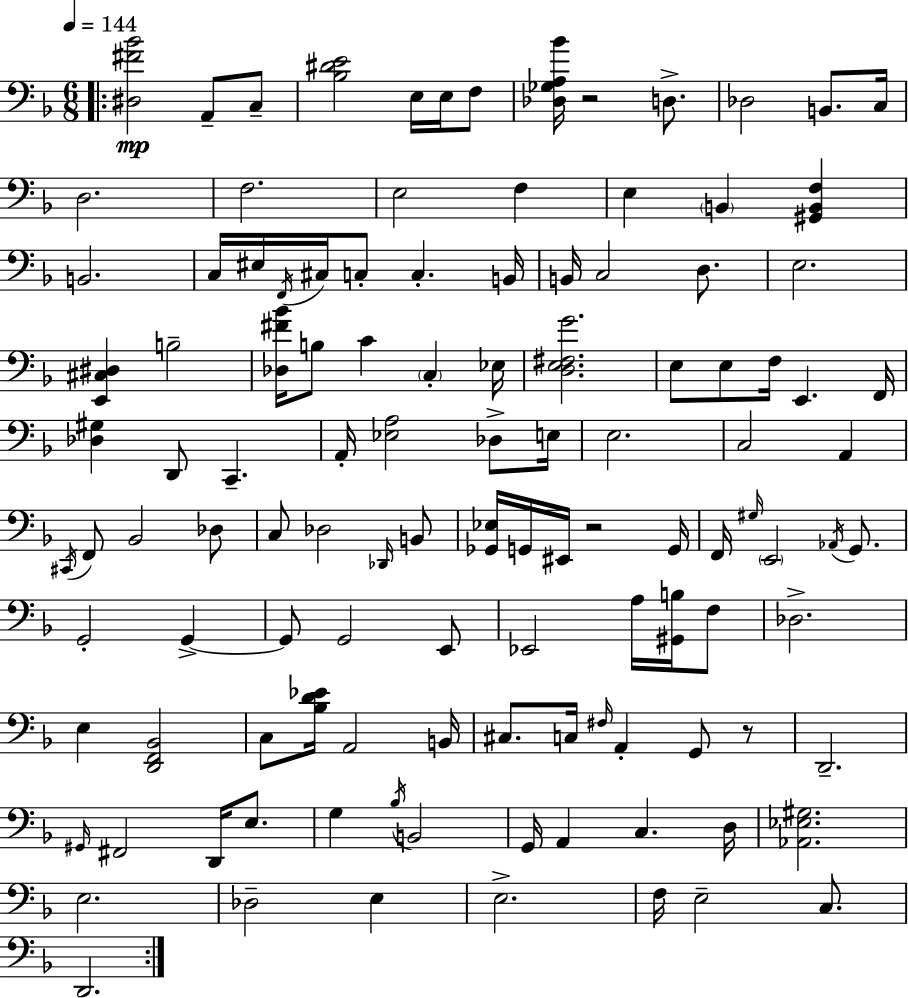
[D#3,F#4,Bb4]/h A2/e C3/e [Bb3,D#4,E4]/h E3/s E3/s F3/e [Db3,Gb3,A3,Bb4]/s R/h D3/e. Db3/h B2/e. C3/s D3/h. F3/h. E3/h F3/q E3/q B2/q [G#2,B2,F3]/q B2/h. C3/s E#3/s {F2/s} C#3/s C3/e C3/q. B2/s B2/s C3/h D3/e. E3/h. [E2,C#3,D#3]/q B3/h [Db3,F#4,Bb4]/s B3/e C4/q C3/q Eb3/s [D3,E3,F#3,G4]/h. E3/e E3/e F3/s E2/q. F2/s [Db3,G#3]/q D2/e C2/q. A2/s [Eb3,A3]/h Db3/e E3/s E3/h. C3/h A2/q {C#2/s} F2/e Bb2/h Db3/e C3/e Db3/h {Db2/s} B2/e [Gb2,Eb3]/s G2/s E#2/s R/h G2/s F2/s {G#3/s} E2/h {Ab2/s} G2/e. G2/h G2/q G2/e G2/h E2/e Eb2/h A3/s [G#2,B3]/s F3/e Db3/h. E3/q [D2,F2,Bb2]/h C3/e [Bb3,D4,Eb4]/s A2/h B2/s C#3/e. C3/s {F#3/s} A2/q G2/e R/e D2/h. {G#2/s} F#2/h D2/s E3/e. G3/q {Bb3/s} B2/h G2/s A2/q C3/q. D3/s [Ab2,Eb3,G#3]/h. E3/h. Db3/h E3/q E3/h. F3/s E3/h C3/e. D2/h.